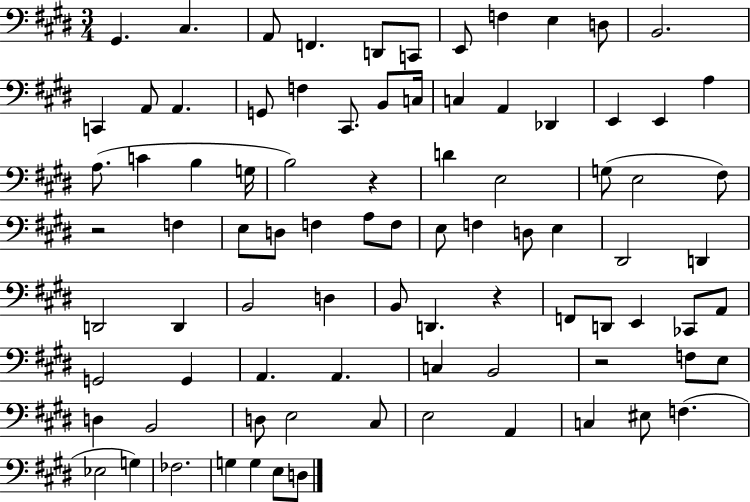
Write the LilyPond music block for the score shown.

{
  \clef bass
  \numericTimeSignature
  \time 3/4
  \key e \major
  gis,4. cis4. | a,8 f,4. d,8 c,8 | e,8 f4 e4 d8 | b,2. | \break c,4 a,8 a,4. | g,8 f4 cis,8. b,8 c16 | c4 a,4 des,4 | e,4 e,4 a4 | \break a8.( c'4 b4 g16 | b2) r4 | d'4 e2 | g8( e2 fis8) | \break r2 f4 | e8 d8 f4 a8 f8 | e8 f4 d8 e4 | dis,2 d,4 | \break d,2 d,4 | b,2 d4 | b,8 d,4. r4 | f,8 d,8 e,4 ces,8 a,8 | \break g,2 g,4 | a,4. a,4. | c4 b,2 | r2 f8 e8 | \break d4 b,2 | d8 e2 cis8 | e2 a,4 | c4 eis8 f4.( | \break ees2 g4) | fes2. | g4 g4 e8 d8 | \bar "|."
}